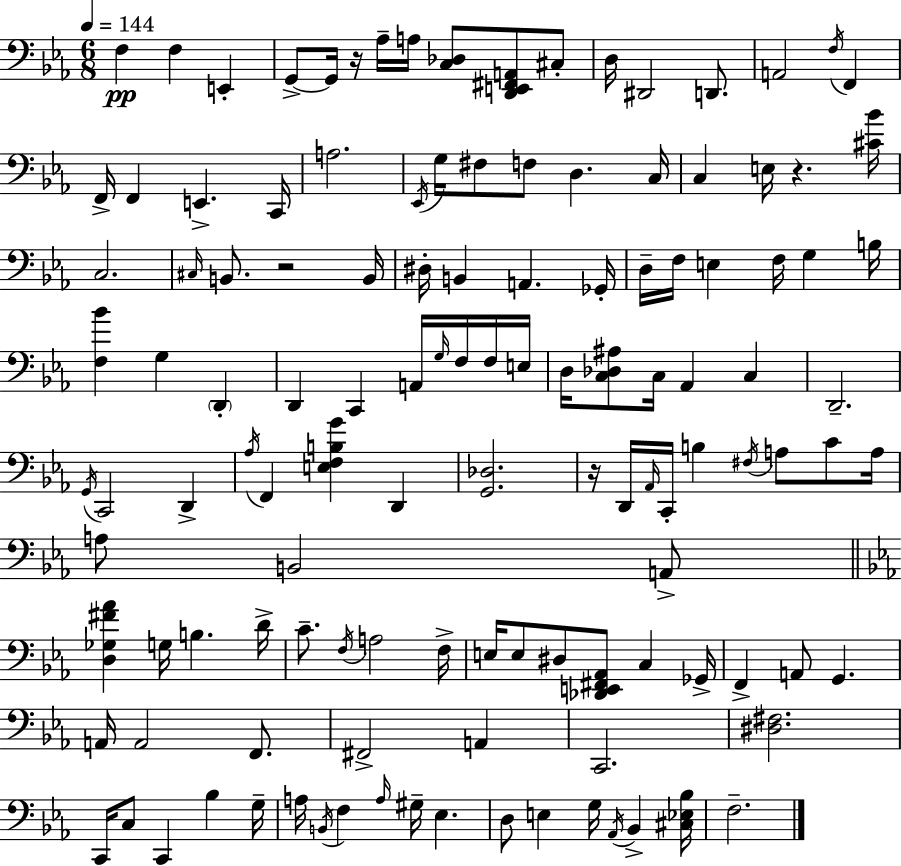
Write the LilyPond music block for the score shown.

{
  \clef bass
  \numericTimeSignature
  \time 6/8
  \key ees \major
  \tempo 4 = 144
  f4\pp f4 e,4-. | g,8->~ g,16 r16 aes16-- a16 <c des>8 <d, e, fis, a,>8 cis8-. | d16 dis,2 d,8. | a,2 \acciaccatura { f16 } f,4 | \break f,16-> f,4 e,4.-> c,16 | a2. | \acciaccatura { ees,16 } g16 fis8 f8 d4. c16 | c4 e16 r4. <cis' bes'>16 | \break c2. | \grace { cis16 } b,8. r2 b,16 | dis16-. b,4 a,4. ges,16-. | d16-- f16 e4 f16 g4 b16 | \break <f bes'>4 g4 \parenthesize d,4-. | d,4 c,4 a,16 \grace { g16 } f16 f16 e16 | d16 <c des ais>8 c16 aes,4 c4 | d,2.-- | \break \acciaccatura { g,16 } c,2 d,4-> | \acciaccatura { aes16 } f,4 <e f b g'>4 d,4 | <g, des>2. | r16 d,16 \grace { aes,16 } c,16-. b4 \acciaccatura { fis16 } a8 c'8 a16 | \break a8 b,2 a,8-> | \bar "||" \break \key ees \major <d ges fis' aes'>4 g16 b4. d'16-> | c'8.-- \acciaccatura { f16 } a2 f16-> | e16 e8 dis8 <des, e, fis, aes,>8 c4 ges,16-> | f,4-> a,8 g,4. | \break a,16 a,2 f,8. | fis,2-> a,4 | c,2. | <dis fis>2. | \break c,16 c8 c,4 bes4 g16-- | a16 \acciaccatura { b,16 } f4 \grace { a16 } gis16-- ees4. | d8 e4 g16 \acciaccatura { aes,16 } bes,4-> <cis ees bes>16 | f2.-- | \break \bar "|."
}